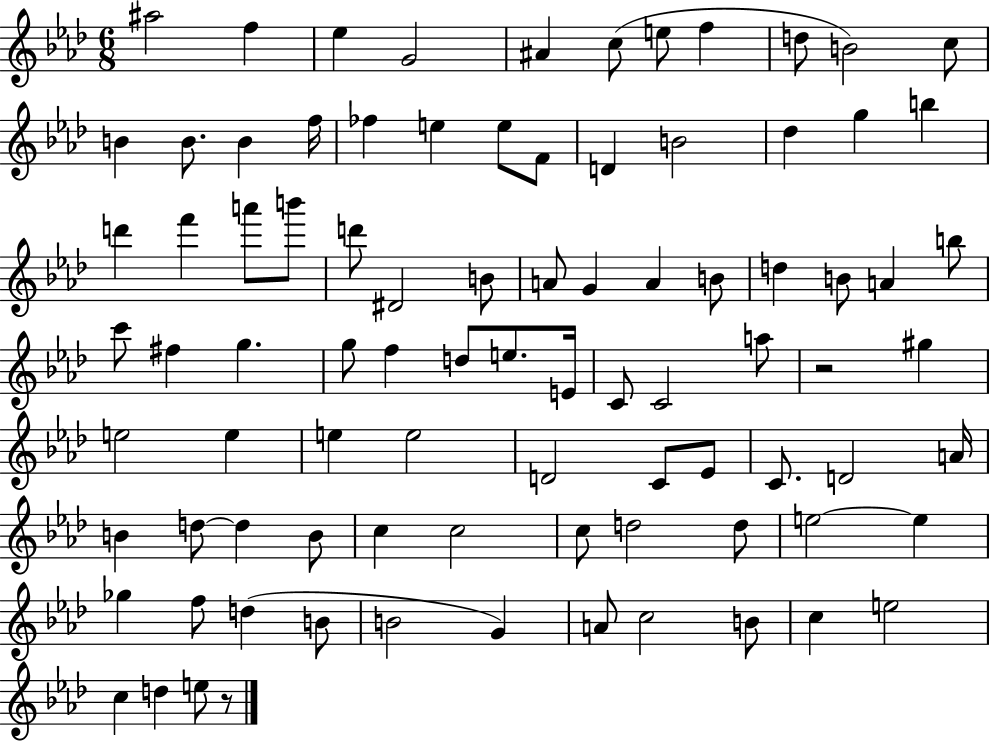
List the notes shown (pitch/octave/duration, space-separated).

A#5/h F5/q Eb5/q G4/h A#4/q C5/e E5/e F5/q D5/e B4/h C5/e B4/q B4/e. B4/q F5/s Fb5/q E5/q E5/e F4/e D4/q B4/h Db5/q G5/q B5/q D6/q F6/q A6/e B6/e D6/e D#4/h B4/e A4/e G4/q A4/q B4/e D5/q B4/e A4/q B5/e C6/e F#5/q G5/q. G5/e F5/q D5/e E5/e. E4/s C4/e C4/h A5/e R/h G#5/q E5/h E5/q E5/q E5/h D4/h C4/e Eb4/e C4/e. D4/h A4/s B4/q D5/e D5/q B4/e C5/q C5/h C5/e D5/h D5/e E5/h E5/q Gb5/q F5/e D5/q B4/e B4/h G4/q A4/e C5/h B4/e C5/q E5/h C5/q D5/q E5/e R/e